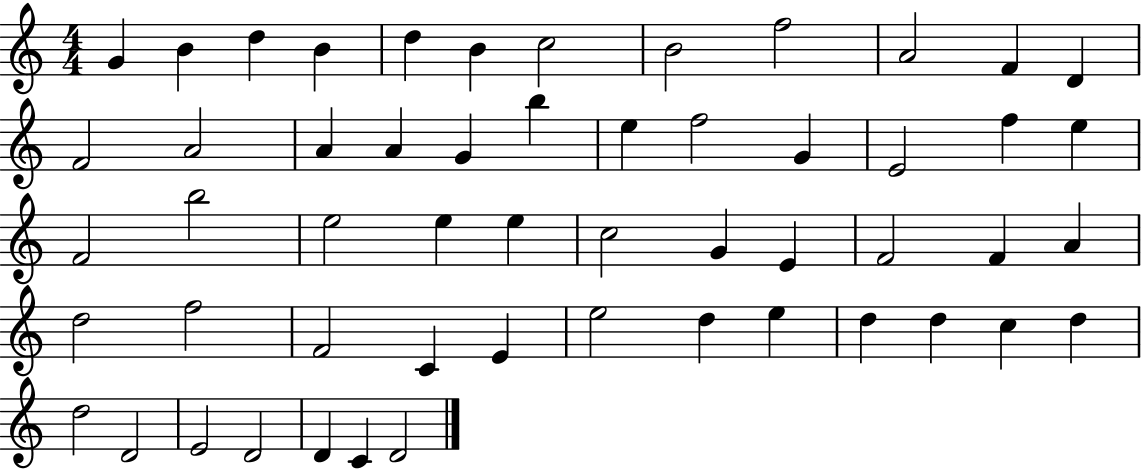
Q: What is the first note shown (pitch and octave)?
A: G4